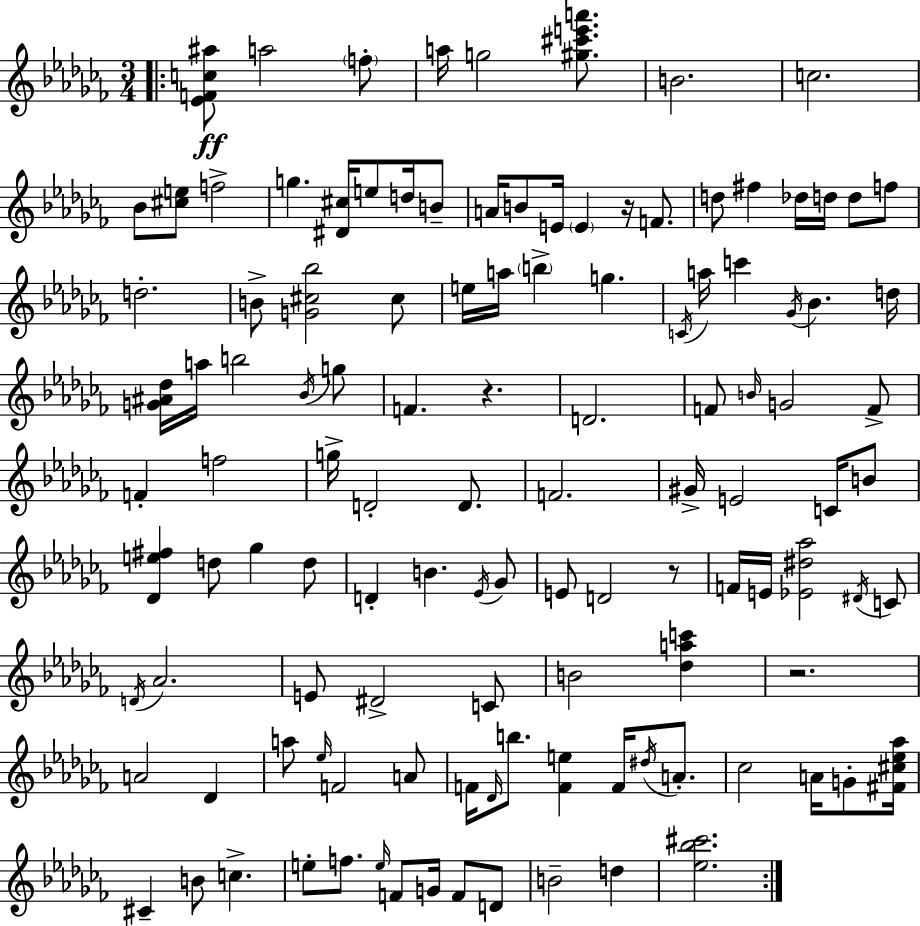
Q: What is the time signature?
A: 3/4